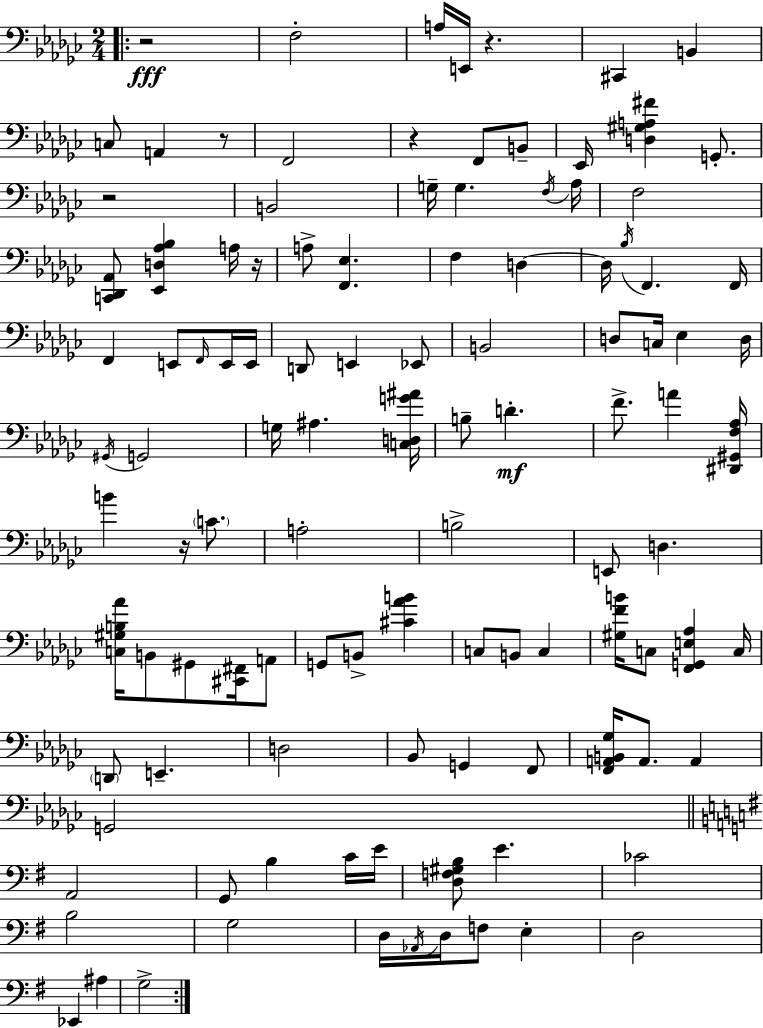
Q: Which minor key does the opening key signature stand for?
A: Eb minor